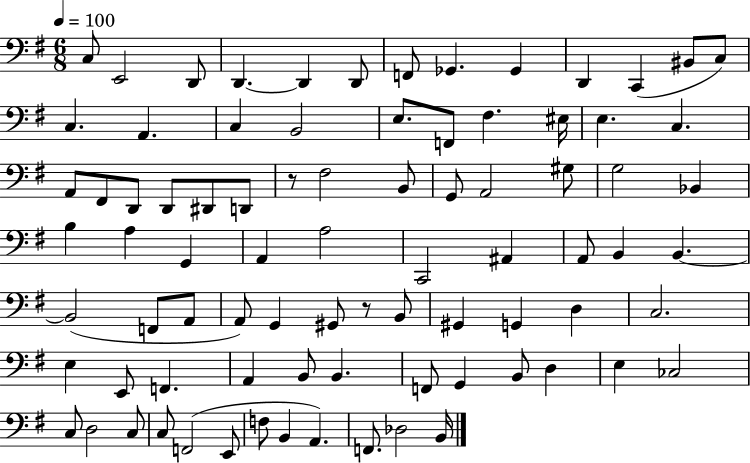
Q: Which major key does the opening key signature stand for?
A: G major